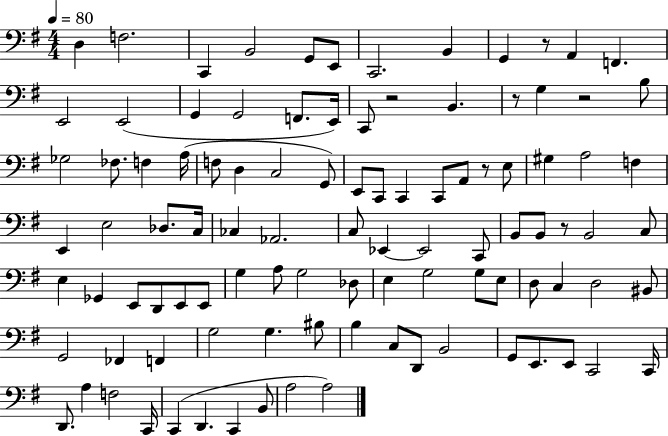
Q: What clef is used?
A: bass